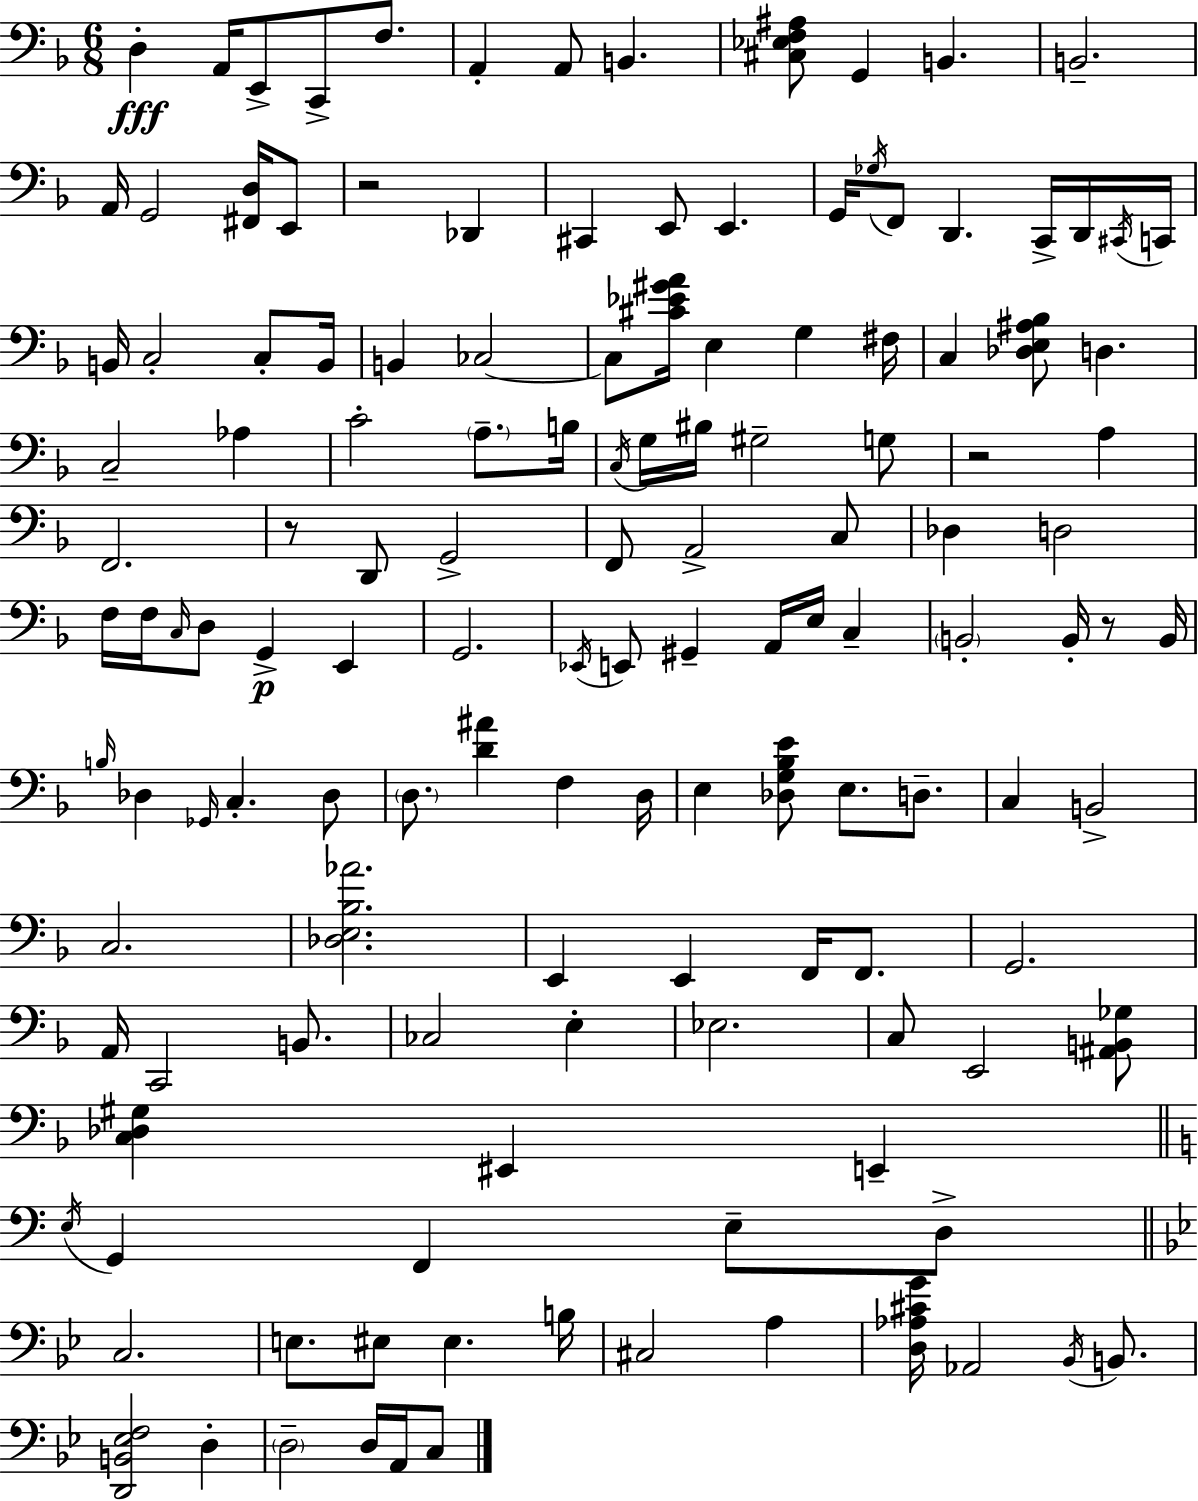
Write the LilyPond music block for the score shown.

{
  \clef bass
  \numericTimeSignature
  \time 6/8
  \key f \major
  d4-.\fff a,16 e,8-> c,8-> f8. | a,4-. a,8 b,4. | <cis ees f ais>8 g,4 b,4. | b,2.-- | \break a,16 g,2 <fis, d>16 e,8 | r2 des,4 | cis,4 e,8 e,4. | g,16 \acciaccatura { ges16 } f,8 d,4. c,16-> d,16 \acciaccatura { cis,16 } c,16 | \break b,16 c2-. c8-. b,16 | b,4 ces2~ | ces8 <cis' ees' gis' a'>16 e4 g4 fis16 | c4 <des e ais bes>8 d4. | \break c2-- aes4 | c'2-. \parenthesize a8.-- b16 | \acciaccatura { c16 } g16 bis16 gis2-- g8 | r2 a4 | \break f,2. | r8 d,8 g,2-> | f,8 a,2-> c8 | des4 d2 | \break f16 f16 \grace { c16 } d8 g,4->\p e,4 | g,2. | \acciaccatura { ees,16 } e,8 gis,4-- a,16 e16 c4-- | \parenthesize b,2-. b,16-. r8 b,16 | \break \grace { b16 } des4 \grace { ges,16 } c4.-. des8 | \parenthesize d8. <d' ais'>4 f4 d16 | e4 <des g bes e'>8 e8. d8.-- | c4 b,2-> | \break c2. | <des e bes aes'>2. | e,4 e,4 f,16 f,8. | g,2. | \break a,16 c,2 b,8. | ces2 e4-. | ees2. | c8 e,2 <ais, b, ges>8 | \break <c des gis>4 eis,4 e,4-- | \bar "||" \break \key a \minor \acciaccatura { e16 } g,4 f,4 e8-- d8-> | \bar "||" \break \key bes \major c2. | e8. eis8 eis4. b16 | cis2 a4 | <d aes cis' g'>16 aes,2 \acciaccatura { bes,16 } b,8. | \break <d, b, ees f>2 d4-. | \parenthesize d2-- d16 a,16 c8 | \bar "|."
}